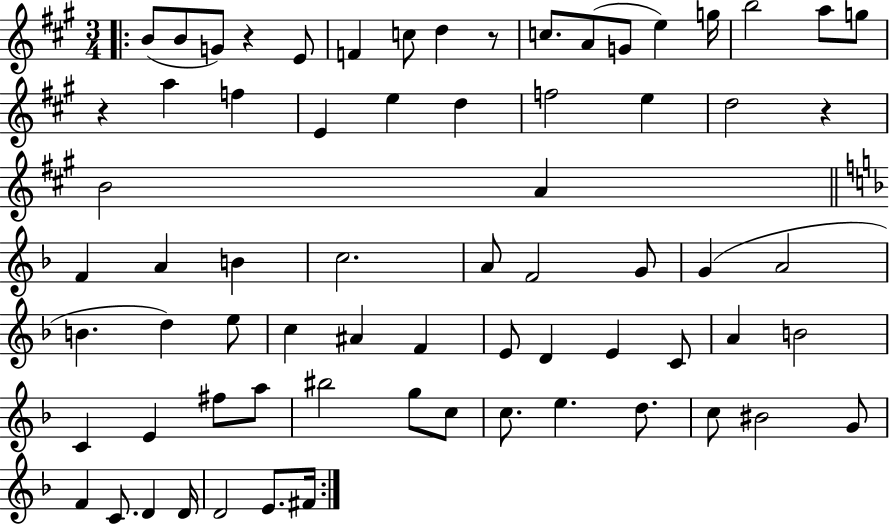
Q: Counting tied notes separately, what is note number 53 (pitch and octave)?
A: C5